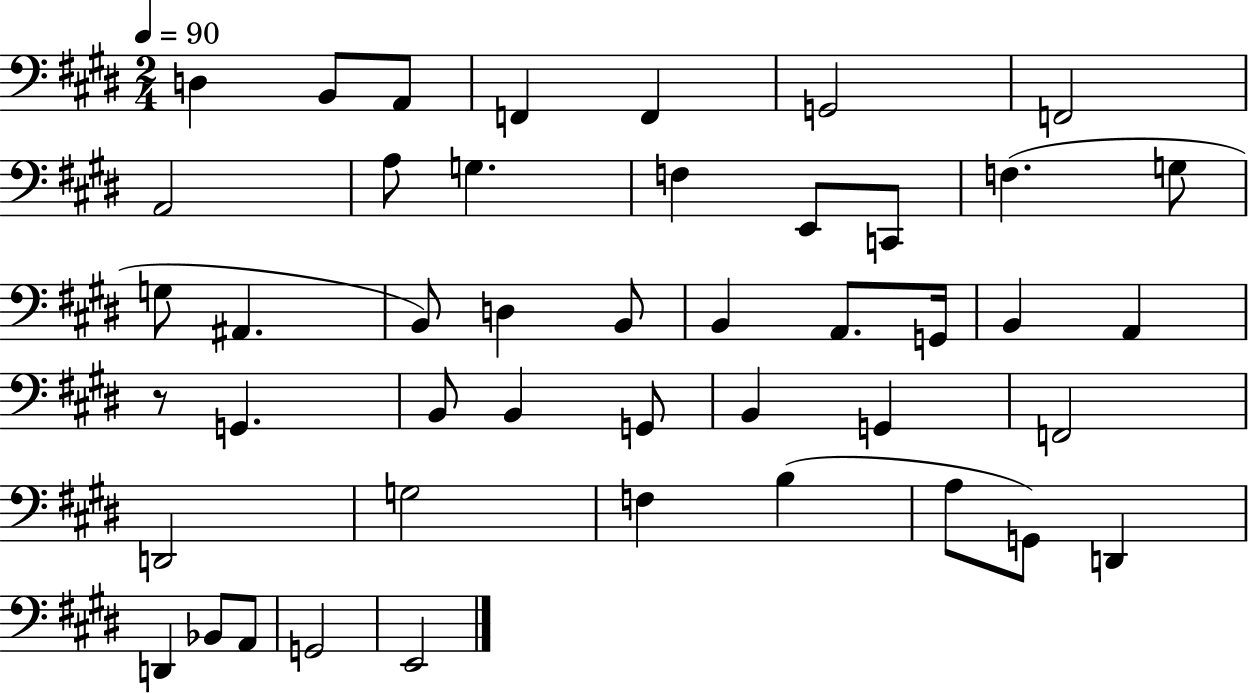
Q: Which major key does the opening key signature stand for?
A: E major